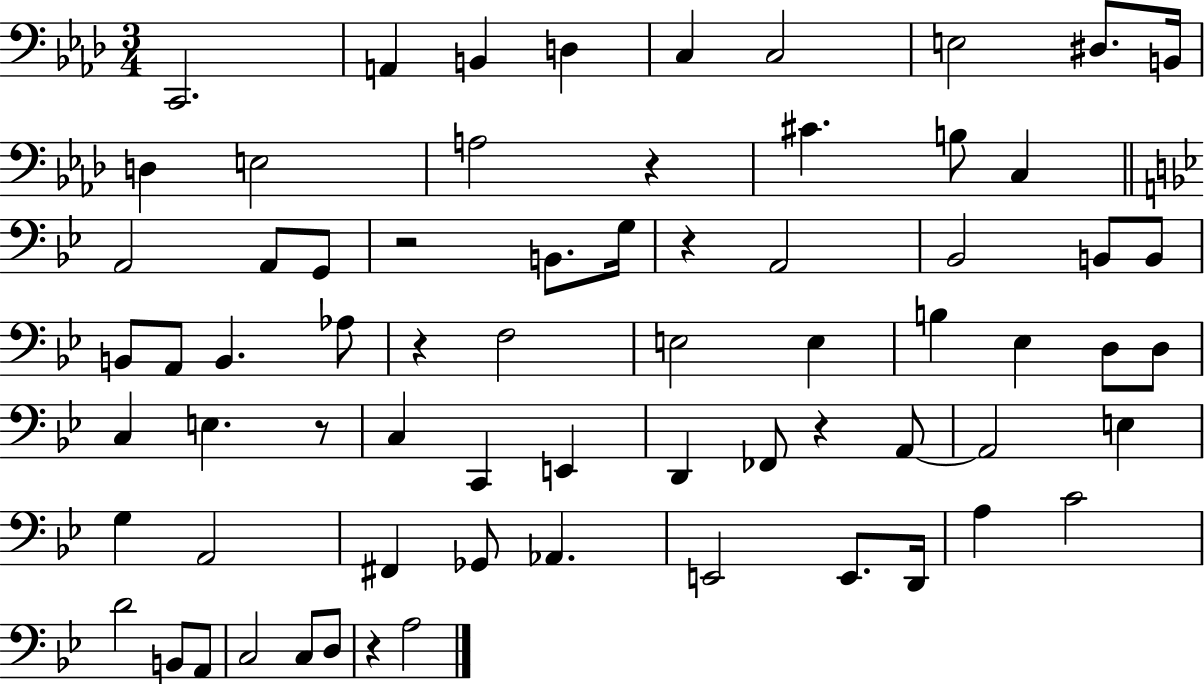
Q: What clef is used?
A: bass